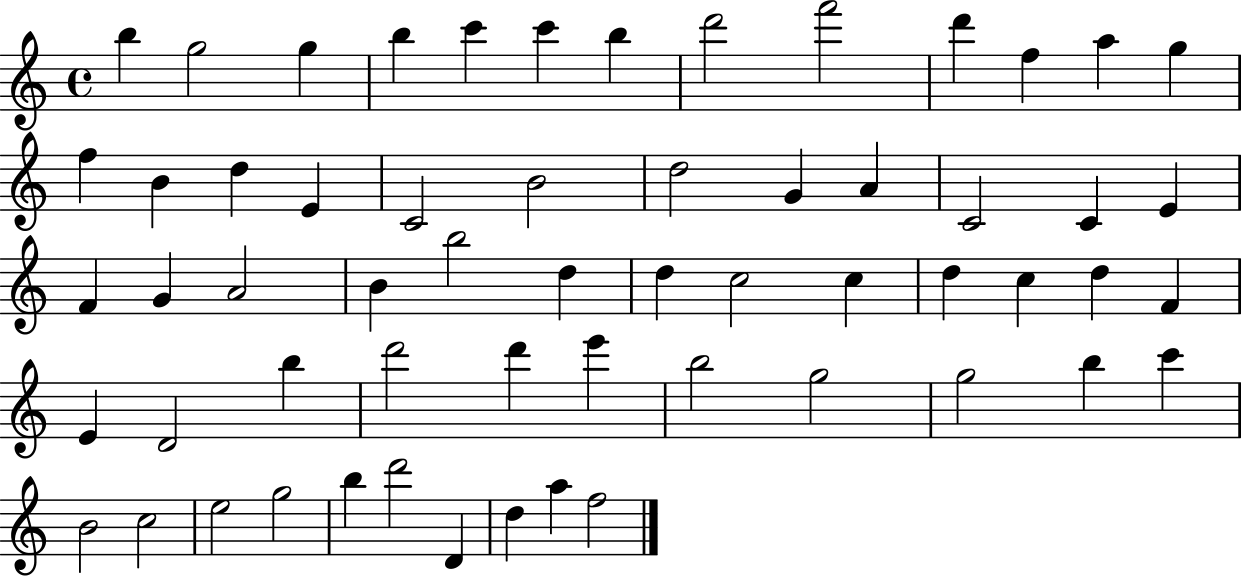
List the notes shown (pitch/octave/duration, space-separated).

B5/q G5/h G5/q B5/q C6/q C6/q B5/q D6/h F6/h D6/q F5/q A5/q G5/q F5/q B4/q D5/q E4/q C4/h B4/h D5/h G4/q A4/q C4/h C4/q E4/q F4/q G4/q A4/h B4/q B5/h D5/q D5/q C5/h C5/q D5/q C5/q D5/q F4/q E4/q D4/h B5/q D6/h D6/q E6/q B5/h G5/h G5/h B5/q C6/q B4/h C5/h E5/h G5/h B5/q D6/h D4/q D5/q A5/q F5/h